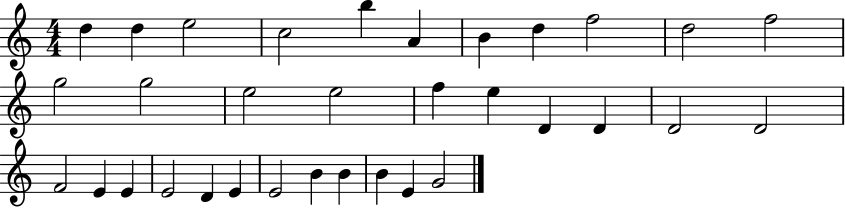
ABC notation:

X:1
T:
M:4/4
L:1/8
K:C
d2 d2 e4 | c4 b2 A2 | B2 d2 f4 | d4 f4 |
g4 g4 | e4 e4 | f2 e2 D2 D2 | D4 D4 |
F4 E2 E2 | E4 D2 E2 | E4 B2 B2 | B2 E2 G4 |]